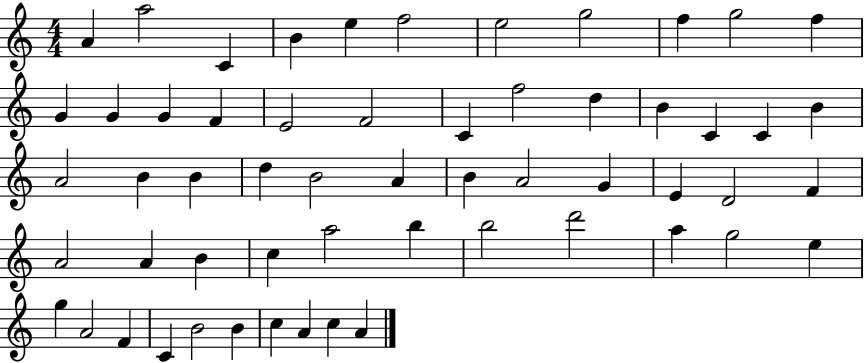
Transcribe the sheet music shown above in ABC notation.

X:1
T:
M:4/4
L:1/8
K:C
A2 a4 C2 | B2 e2 f4 | e4 g4 | f2 g4 f2 |
G2 G2 G2 F2 | E4 F4 | C2 f4 d2 | B2 C2 C2 B2 |
A4 B2 B2 | d2 B4 A2 | B2 A4 G2 | E2 D4 F2 |
A4 A2 B2 | c2 a4 b2 | b4 d'4 | a2 g4 e2 |
g2 A4 F2 | C2 B4 B2 | c2 A2 c2 A2 |]